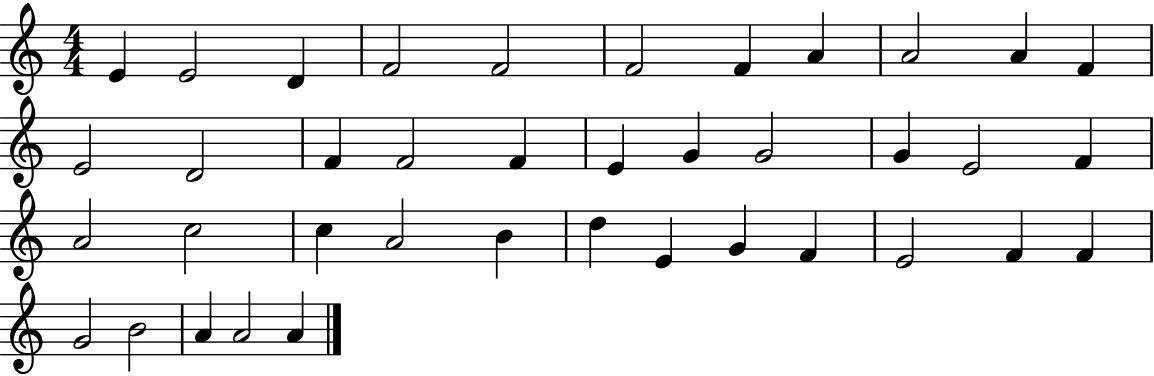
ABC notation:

X:1
T:
M:4/4
L:1/8
K:C
E2 E4 D2 | F4 F4 | F4 F2 A2 | A4 A2 F2 |
E4 D4 | F2 F4 F2 | E2 G2 G4 | G2 E4 F2 |
A4 c4 | c2 A4 B2 | d2 E2 G2 F2 | E4 F2 F2 |
G4 B4 | A2 A4 A2 |]